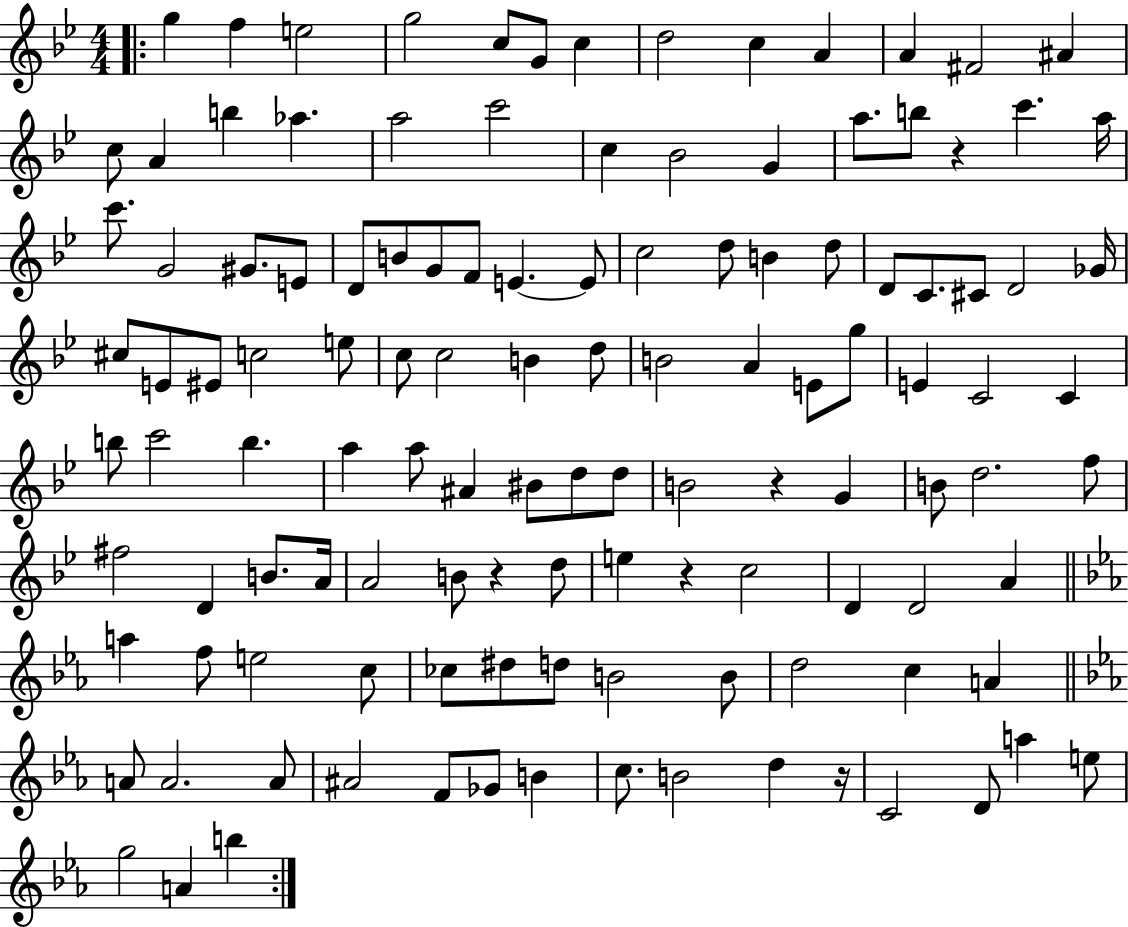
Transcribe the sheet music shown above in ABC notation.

X:1
T:
M:4/4
L:1/8
K:Bb
|: g2 f2 =e4 | g4 c G c2 | d4 c2 A2 | A2 ^F4 ^A2 |
c A2 =b2 _a3 | a4 c'4 | c2 B4 G2 | a3/2 =b z2 c'3 a/2 |
c'3/2 G4 ^G3/2 =E | D =B G F =E3- =E | c4 d =B2 d | D C3/2 ^C D4 _G/2 |
^c =E ^E =c4 =e | c c4 =B2 d | =B4 A2 =E g | =E2 C4 C2 |
=b c'4 =b3 | a2 a ^A2 ^B d d | =B4 z2 G2 | =B d6 f |
^f4 D2 =B3/2 A/2 | A4 =B z2 d | =e2 z2 c4 | D2 D4 A2 ||
K:Cm
=a2 f =e4 c | _c ^d =d =B4 =B | d4 c2 =A2 ||
K:Eb
=A =A6 =A | ^A4 F _G =B2 | c3/2 =B4 d2 z/2 | C4 D =a2 =e |
g4 =A2 =b2 :|